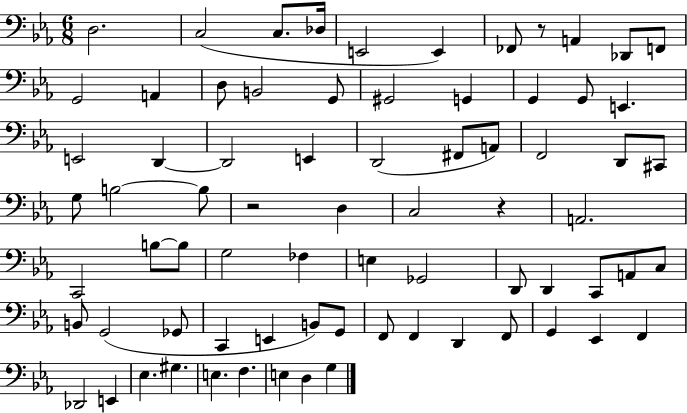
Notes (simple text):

D3/h. C3/h C3/e. Db3/s E2/h E2/q Fb2/e R/e A2/q Db2/e F2/e G2/h A2/q D3/e B2/h G2/e G#2/h G2/q G2/q G2/e E2/q. E2/h D2/q D2/h E2/q D2/h F#2/e A2/e F2/h D2/e C#2/e G3/e B3/h B3/e R/h D3/q C3/h R/q A2/h. C2/h B3/e B3/e G3/h Fb3/q E3/q Gb2/h D2/e D2/q C2/e A2/e C3/e B2/e G2/h Gb2/e C2/q E2/q B2/e G2/e F2/e F2/q D2/q F2/e G2/q Eb2/q F2/q Db2/h E2/q Eb3/q. G#3/q. E3/q. F3/q. E3/q D3/q G3/q